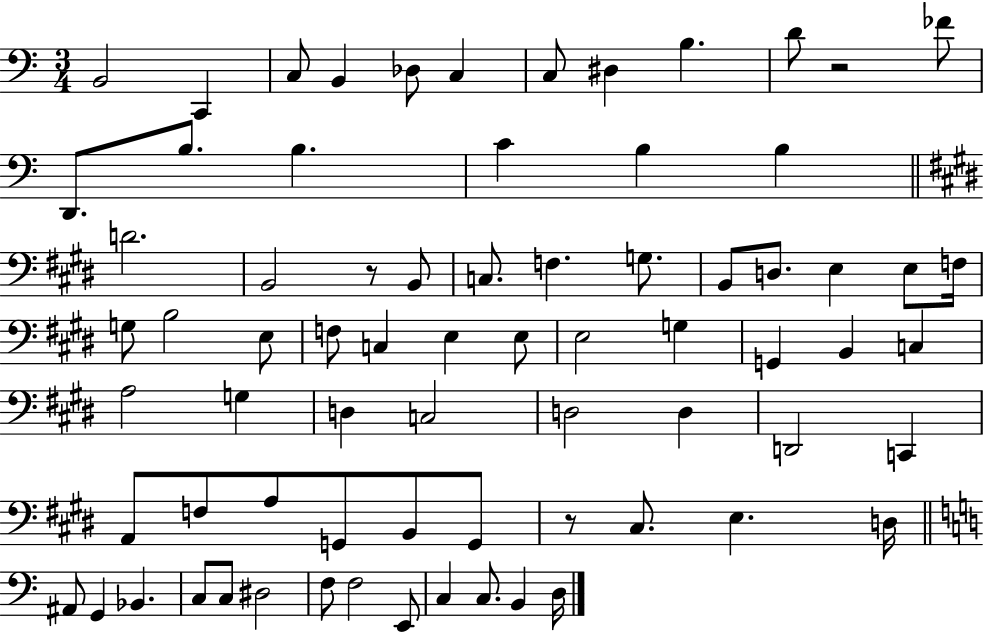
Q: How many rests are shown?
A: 3